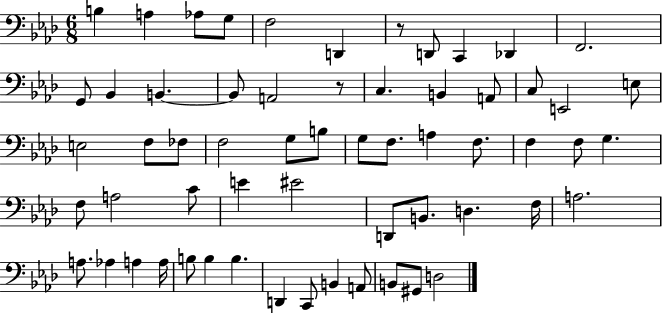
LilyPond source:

{
  \clef bass
  \numericTimeSignature
  \time 6/8
  \key aes \major
  b4 a4 aes8 g8 | f2 d,4 | r8 d,8 c,4 des,4 | f,2. | \break g,8 bes,4 b,4.~ | b,8 a,2 r8 | c4. b,4 a,8 | c8 e,2 e8 | \break e2 f8 fes8 | f2 g8 b8 | g8 f8. a4 f8. | f4 f8 g4. | \break f8 a2 c'8 | e'4 eis'2 | d,8 b,8. d4. f16 | a2. | \break a8. aes4 a4 a16 | b8 b4 b4. | d,4 c,8 b,4 a,8 | b,8 gis,8 d2 | \break \bar "|."
}